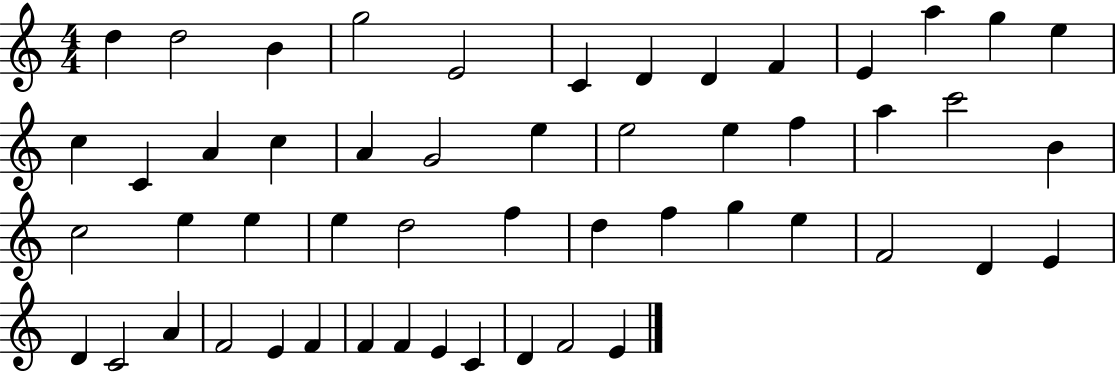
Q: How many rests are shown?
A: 0